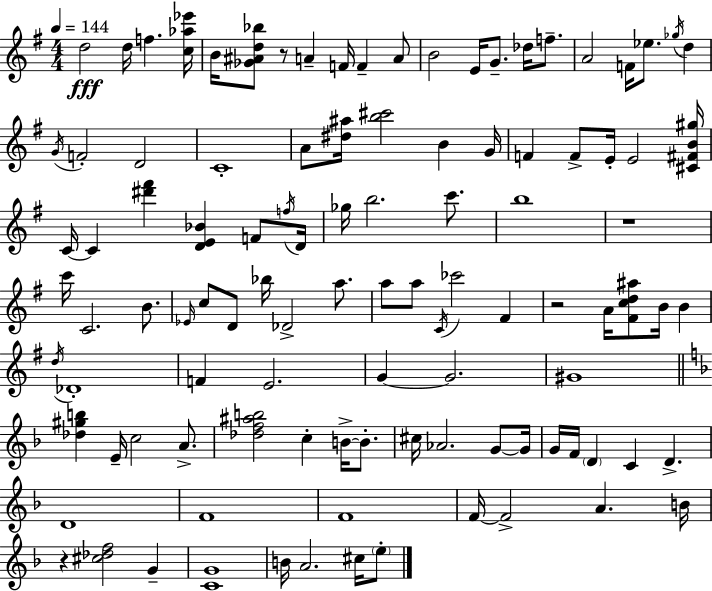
X:1
T:
M:4/4
L:1/8
Q:1/4=144
K:G
!fff!d4 d/2 =f3 [c_a_e']/2 | B/2 [_G^Ad_b] z !tenuto!=A2 =F/2 !tenuto!=F2 =A | B4 E/2 !tenuto!G3/2 _d/2 !tenuto!=f3/2 | A4 =F/2 _e3/2 {/_g/2} d2 |
{/G/2} .=F4 D4 | .C8 | A [^d^a]/2 [b^c']4 B2 G/2 | =F2 !accent!=F .E/2 E4 [^C^FB^g]/2 |
C/2- C2 [^d'f']2 [=DE_B]2 =F {/=f/2} =D/2 | _g/2 b6 c'3/2 | b8 | z8 |
c'/2 C6 B3/2 | {_E/2} c D _b/2 !accent!_D4 a3/2 | a a {/C/2} _c'4 F2 | z4 A/2 [Fcd^a] B/2 B2 |
{/d/2} ._D8 | =F2 E6 | G2- G6 | ^G8 ||
K:Dm
[_d^g=b]2 !tenuto!E/2 c4 !accent!A3/2 | [_df^a=b]4 .c2 !accent!=B/2- .=B3/2 | ^c/2 _A6 G- G/2 | G/2 F/2 D2 C2 !accent!D3 |
D8 | F8 | F8 | F/2- !accent!F4 A3 =B/2 |
z2 [^c_df]4 !tenuto!G2 | [CG]8 | =B/2 A6 ^c/2 .e |]